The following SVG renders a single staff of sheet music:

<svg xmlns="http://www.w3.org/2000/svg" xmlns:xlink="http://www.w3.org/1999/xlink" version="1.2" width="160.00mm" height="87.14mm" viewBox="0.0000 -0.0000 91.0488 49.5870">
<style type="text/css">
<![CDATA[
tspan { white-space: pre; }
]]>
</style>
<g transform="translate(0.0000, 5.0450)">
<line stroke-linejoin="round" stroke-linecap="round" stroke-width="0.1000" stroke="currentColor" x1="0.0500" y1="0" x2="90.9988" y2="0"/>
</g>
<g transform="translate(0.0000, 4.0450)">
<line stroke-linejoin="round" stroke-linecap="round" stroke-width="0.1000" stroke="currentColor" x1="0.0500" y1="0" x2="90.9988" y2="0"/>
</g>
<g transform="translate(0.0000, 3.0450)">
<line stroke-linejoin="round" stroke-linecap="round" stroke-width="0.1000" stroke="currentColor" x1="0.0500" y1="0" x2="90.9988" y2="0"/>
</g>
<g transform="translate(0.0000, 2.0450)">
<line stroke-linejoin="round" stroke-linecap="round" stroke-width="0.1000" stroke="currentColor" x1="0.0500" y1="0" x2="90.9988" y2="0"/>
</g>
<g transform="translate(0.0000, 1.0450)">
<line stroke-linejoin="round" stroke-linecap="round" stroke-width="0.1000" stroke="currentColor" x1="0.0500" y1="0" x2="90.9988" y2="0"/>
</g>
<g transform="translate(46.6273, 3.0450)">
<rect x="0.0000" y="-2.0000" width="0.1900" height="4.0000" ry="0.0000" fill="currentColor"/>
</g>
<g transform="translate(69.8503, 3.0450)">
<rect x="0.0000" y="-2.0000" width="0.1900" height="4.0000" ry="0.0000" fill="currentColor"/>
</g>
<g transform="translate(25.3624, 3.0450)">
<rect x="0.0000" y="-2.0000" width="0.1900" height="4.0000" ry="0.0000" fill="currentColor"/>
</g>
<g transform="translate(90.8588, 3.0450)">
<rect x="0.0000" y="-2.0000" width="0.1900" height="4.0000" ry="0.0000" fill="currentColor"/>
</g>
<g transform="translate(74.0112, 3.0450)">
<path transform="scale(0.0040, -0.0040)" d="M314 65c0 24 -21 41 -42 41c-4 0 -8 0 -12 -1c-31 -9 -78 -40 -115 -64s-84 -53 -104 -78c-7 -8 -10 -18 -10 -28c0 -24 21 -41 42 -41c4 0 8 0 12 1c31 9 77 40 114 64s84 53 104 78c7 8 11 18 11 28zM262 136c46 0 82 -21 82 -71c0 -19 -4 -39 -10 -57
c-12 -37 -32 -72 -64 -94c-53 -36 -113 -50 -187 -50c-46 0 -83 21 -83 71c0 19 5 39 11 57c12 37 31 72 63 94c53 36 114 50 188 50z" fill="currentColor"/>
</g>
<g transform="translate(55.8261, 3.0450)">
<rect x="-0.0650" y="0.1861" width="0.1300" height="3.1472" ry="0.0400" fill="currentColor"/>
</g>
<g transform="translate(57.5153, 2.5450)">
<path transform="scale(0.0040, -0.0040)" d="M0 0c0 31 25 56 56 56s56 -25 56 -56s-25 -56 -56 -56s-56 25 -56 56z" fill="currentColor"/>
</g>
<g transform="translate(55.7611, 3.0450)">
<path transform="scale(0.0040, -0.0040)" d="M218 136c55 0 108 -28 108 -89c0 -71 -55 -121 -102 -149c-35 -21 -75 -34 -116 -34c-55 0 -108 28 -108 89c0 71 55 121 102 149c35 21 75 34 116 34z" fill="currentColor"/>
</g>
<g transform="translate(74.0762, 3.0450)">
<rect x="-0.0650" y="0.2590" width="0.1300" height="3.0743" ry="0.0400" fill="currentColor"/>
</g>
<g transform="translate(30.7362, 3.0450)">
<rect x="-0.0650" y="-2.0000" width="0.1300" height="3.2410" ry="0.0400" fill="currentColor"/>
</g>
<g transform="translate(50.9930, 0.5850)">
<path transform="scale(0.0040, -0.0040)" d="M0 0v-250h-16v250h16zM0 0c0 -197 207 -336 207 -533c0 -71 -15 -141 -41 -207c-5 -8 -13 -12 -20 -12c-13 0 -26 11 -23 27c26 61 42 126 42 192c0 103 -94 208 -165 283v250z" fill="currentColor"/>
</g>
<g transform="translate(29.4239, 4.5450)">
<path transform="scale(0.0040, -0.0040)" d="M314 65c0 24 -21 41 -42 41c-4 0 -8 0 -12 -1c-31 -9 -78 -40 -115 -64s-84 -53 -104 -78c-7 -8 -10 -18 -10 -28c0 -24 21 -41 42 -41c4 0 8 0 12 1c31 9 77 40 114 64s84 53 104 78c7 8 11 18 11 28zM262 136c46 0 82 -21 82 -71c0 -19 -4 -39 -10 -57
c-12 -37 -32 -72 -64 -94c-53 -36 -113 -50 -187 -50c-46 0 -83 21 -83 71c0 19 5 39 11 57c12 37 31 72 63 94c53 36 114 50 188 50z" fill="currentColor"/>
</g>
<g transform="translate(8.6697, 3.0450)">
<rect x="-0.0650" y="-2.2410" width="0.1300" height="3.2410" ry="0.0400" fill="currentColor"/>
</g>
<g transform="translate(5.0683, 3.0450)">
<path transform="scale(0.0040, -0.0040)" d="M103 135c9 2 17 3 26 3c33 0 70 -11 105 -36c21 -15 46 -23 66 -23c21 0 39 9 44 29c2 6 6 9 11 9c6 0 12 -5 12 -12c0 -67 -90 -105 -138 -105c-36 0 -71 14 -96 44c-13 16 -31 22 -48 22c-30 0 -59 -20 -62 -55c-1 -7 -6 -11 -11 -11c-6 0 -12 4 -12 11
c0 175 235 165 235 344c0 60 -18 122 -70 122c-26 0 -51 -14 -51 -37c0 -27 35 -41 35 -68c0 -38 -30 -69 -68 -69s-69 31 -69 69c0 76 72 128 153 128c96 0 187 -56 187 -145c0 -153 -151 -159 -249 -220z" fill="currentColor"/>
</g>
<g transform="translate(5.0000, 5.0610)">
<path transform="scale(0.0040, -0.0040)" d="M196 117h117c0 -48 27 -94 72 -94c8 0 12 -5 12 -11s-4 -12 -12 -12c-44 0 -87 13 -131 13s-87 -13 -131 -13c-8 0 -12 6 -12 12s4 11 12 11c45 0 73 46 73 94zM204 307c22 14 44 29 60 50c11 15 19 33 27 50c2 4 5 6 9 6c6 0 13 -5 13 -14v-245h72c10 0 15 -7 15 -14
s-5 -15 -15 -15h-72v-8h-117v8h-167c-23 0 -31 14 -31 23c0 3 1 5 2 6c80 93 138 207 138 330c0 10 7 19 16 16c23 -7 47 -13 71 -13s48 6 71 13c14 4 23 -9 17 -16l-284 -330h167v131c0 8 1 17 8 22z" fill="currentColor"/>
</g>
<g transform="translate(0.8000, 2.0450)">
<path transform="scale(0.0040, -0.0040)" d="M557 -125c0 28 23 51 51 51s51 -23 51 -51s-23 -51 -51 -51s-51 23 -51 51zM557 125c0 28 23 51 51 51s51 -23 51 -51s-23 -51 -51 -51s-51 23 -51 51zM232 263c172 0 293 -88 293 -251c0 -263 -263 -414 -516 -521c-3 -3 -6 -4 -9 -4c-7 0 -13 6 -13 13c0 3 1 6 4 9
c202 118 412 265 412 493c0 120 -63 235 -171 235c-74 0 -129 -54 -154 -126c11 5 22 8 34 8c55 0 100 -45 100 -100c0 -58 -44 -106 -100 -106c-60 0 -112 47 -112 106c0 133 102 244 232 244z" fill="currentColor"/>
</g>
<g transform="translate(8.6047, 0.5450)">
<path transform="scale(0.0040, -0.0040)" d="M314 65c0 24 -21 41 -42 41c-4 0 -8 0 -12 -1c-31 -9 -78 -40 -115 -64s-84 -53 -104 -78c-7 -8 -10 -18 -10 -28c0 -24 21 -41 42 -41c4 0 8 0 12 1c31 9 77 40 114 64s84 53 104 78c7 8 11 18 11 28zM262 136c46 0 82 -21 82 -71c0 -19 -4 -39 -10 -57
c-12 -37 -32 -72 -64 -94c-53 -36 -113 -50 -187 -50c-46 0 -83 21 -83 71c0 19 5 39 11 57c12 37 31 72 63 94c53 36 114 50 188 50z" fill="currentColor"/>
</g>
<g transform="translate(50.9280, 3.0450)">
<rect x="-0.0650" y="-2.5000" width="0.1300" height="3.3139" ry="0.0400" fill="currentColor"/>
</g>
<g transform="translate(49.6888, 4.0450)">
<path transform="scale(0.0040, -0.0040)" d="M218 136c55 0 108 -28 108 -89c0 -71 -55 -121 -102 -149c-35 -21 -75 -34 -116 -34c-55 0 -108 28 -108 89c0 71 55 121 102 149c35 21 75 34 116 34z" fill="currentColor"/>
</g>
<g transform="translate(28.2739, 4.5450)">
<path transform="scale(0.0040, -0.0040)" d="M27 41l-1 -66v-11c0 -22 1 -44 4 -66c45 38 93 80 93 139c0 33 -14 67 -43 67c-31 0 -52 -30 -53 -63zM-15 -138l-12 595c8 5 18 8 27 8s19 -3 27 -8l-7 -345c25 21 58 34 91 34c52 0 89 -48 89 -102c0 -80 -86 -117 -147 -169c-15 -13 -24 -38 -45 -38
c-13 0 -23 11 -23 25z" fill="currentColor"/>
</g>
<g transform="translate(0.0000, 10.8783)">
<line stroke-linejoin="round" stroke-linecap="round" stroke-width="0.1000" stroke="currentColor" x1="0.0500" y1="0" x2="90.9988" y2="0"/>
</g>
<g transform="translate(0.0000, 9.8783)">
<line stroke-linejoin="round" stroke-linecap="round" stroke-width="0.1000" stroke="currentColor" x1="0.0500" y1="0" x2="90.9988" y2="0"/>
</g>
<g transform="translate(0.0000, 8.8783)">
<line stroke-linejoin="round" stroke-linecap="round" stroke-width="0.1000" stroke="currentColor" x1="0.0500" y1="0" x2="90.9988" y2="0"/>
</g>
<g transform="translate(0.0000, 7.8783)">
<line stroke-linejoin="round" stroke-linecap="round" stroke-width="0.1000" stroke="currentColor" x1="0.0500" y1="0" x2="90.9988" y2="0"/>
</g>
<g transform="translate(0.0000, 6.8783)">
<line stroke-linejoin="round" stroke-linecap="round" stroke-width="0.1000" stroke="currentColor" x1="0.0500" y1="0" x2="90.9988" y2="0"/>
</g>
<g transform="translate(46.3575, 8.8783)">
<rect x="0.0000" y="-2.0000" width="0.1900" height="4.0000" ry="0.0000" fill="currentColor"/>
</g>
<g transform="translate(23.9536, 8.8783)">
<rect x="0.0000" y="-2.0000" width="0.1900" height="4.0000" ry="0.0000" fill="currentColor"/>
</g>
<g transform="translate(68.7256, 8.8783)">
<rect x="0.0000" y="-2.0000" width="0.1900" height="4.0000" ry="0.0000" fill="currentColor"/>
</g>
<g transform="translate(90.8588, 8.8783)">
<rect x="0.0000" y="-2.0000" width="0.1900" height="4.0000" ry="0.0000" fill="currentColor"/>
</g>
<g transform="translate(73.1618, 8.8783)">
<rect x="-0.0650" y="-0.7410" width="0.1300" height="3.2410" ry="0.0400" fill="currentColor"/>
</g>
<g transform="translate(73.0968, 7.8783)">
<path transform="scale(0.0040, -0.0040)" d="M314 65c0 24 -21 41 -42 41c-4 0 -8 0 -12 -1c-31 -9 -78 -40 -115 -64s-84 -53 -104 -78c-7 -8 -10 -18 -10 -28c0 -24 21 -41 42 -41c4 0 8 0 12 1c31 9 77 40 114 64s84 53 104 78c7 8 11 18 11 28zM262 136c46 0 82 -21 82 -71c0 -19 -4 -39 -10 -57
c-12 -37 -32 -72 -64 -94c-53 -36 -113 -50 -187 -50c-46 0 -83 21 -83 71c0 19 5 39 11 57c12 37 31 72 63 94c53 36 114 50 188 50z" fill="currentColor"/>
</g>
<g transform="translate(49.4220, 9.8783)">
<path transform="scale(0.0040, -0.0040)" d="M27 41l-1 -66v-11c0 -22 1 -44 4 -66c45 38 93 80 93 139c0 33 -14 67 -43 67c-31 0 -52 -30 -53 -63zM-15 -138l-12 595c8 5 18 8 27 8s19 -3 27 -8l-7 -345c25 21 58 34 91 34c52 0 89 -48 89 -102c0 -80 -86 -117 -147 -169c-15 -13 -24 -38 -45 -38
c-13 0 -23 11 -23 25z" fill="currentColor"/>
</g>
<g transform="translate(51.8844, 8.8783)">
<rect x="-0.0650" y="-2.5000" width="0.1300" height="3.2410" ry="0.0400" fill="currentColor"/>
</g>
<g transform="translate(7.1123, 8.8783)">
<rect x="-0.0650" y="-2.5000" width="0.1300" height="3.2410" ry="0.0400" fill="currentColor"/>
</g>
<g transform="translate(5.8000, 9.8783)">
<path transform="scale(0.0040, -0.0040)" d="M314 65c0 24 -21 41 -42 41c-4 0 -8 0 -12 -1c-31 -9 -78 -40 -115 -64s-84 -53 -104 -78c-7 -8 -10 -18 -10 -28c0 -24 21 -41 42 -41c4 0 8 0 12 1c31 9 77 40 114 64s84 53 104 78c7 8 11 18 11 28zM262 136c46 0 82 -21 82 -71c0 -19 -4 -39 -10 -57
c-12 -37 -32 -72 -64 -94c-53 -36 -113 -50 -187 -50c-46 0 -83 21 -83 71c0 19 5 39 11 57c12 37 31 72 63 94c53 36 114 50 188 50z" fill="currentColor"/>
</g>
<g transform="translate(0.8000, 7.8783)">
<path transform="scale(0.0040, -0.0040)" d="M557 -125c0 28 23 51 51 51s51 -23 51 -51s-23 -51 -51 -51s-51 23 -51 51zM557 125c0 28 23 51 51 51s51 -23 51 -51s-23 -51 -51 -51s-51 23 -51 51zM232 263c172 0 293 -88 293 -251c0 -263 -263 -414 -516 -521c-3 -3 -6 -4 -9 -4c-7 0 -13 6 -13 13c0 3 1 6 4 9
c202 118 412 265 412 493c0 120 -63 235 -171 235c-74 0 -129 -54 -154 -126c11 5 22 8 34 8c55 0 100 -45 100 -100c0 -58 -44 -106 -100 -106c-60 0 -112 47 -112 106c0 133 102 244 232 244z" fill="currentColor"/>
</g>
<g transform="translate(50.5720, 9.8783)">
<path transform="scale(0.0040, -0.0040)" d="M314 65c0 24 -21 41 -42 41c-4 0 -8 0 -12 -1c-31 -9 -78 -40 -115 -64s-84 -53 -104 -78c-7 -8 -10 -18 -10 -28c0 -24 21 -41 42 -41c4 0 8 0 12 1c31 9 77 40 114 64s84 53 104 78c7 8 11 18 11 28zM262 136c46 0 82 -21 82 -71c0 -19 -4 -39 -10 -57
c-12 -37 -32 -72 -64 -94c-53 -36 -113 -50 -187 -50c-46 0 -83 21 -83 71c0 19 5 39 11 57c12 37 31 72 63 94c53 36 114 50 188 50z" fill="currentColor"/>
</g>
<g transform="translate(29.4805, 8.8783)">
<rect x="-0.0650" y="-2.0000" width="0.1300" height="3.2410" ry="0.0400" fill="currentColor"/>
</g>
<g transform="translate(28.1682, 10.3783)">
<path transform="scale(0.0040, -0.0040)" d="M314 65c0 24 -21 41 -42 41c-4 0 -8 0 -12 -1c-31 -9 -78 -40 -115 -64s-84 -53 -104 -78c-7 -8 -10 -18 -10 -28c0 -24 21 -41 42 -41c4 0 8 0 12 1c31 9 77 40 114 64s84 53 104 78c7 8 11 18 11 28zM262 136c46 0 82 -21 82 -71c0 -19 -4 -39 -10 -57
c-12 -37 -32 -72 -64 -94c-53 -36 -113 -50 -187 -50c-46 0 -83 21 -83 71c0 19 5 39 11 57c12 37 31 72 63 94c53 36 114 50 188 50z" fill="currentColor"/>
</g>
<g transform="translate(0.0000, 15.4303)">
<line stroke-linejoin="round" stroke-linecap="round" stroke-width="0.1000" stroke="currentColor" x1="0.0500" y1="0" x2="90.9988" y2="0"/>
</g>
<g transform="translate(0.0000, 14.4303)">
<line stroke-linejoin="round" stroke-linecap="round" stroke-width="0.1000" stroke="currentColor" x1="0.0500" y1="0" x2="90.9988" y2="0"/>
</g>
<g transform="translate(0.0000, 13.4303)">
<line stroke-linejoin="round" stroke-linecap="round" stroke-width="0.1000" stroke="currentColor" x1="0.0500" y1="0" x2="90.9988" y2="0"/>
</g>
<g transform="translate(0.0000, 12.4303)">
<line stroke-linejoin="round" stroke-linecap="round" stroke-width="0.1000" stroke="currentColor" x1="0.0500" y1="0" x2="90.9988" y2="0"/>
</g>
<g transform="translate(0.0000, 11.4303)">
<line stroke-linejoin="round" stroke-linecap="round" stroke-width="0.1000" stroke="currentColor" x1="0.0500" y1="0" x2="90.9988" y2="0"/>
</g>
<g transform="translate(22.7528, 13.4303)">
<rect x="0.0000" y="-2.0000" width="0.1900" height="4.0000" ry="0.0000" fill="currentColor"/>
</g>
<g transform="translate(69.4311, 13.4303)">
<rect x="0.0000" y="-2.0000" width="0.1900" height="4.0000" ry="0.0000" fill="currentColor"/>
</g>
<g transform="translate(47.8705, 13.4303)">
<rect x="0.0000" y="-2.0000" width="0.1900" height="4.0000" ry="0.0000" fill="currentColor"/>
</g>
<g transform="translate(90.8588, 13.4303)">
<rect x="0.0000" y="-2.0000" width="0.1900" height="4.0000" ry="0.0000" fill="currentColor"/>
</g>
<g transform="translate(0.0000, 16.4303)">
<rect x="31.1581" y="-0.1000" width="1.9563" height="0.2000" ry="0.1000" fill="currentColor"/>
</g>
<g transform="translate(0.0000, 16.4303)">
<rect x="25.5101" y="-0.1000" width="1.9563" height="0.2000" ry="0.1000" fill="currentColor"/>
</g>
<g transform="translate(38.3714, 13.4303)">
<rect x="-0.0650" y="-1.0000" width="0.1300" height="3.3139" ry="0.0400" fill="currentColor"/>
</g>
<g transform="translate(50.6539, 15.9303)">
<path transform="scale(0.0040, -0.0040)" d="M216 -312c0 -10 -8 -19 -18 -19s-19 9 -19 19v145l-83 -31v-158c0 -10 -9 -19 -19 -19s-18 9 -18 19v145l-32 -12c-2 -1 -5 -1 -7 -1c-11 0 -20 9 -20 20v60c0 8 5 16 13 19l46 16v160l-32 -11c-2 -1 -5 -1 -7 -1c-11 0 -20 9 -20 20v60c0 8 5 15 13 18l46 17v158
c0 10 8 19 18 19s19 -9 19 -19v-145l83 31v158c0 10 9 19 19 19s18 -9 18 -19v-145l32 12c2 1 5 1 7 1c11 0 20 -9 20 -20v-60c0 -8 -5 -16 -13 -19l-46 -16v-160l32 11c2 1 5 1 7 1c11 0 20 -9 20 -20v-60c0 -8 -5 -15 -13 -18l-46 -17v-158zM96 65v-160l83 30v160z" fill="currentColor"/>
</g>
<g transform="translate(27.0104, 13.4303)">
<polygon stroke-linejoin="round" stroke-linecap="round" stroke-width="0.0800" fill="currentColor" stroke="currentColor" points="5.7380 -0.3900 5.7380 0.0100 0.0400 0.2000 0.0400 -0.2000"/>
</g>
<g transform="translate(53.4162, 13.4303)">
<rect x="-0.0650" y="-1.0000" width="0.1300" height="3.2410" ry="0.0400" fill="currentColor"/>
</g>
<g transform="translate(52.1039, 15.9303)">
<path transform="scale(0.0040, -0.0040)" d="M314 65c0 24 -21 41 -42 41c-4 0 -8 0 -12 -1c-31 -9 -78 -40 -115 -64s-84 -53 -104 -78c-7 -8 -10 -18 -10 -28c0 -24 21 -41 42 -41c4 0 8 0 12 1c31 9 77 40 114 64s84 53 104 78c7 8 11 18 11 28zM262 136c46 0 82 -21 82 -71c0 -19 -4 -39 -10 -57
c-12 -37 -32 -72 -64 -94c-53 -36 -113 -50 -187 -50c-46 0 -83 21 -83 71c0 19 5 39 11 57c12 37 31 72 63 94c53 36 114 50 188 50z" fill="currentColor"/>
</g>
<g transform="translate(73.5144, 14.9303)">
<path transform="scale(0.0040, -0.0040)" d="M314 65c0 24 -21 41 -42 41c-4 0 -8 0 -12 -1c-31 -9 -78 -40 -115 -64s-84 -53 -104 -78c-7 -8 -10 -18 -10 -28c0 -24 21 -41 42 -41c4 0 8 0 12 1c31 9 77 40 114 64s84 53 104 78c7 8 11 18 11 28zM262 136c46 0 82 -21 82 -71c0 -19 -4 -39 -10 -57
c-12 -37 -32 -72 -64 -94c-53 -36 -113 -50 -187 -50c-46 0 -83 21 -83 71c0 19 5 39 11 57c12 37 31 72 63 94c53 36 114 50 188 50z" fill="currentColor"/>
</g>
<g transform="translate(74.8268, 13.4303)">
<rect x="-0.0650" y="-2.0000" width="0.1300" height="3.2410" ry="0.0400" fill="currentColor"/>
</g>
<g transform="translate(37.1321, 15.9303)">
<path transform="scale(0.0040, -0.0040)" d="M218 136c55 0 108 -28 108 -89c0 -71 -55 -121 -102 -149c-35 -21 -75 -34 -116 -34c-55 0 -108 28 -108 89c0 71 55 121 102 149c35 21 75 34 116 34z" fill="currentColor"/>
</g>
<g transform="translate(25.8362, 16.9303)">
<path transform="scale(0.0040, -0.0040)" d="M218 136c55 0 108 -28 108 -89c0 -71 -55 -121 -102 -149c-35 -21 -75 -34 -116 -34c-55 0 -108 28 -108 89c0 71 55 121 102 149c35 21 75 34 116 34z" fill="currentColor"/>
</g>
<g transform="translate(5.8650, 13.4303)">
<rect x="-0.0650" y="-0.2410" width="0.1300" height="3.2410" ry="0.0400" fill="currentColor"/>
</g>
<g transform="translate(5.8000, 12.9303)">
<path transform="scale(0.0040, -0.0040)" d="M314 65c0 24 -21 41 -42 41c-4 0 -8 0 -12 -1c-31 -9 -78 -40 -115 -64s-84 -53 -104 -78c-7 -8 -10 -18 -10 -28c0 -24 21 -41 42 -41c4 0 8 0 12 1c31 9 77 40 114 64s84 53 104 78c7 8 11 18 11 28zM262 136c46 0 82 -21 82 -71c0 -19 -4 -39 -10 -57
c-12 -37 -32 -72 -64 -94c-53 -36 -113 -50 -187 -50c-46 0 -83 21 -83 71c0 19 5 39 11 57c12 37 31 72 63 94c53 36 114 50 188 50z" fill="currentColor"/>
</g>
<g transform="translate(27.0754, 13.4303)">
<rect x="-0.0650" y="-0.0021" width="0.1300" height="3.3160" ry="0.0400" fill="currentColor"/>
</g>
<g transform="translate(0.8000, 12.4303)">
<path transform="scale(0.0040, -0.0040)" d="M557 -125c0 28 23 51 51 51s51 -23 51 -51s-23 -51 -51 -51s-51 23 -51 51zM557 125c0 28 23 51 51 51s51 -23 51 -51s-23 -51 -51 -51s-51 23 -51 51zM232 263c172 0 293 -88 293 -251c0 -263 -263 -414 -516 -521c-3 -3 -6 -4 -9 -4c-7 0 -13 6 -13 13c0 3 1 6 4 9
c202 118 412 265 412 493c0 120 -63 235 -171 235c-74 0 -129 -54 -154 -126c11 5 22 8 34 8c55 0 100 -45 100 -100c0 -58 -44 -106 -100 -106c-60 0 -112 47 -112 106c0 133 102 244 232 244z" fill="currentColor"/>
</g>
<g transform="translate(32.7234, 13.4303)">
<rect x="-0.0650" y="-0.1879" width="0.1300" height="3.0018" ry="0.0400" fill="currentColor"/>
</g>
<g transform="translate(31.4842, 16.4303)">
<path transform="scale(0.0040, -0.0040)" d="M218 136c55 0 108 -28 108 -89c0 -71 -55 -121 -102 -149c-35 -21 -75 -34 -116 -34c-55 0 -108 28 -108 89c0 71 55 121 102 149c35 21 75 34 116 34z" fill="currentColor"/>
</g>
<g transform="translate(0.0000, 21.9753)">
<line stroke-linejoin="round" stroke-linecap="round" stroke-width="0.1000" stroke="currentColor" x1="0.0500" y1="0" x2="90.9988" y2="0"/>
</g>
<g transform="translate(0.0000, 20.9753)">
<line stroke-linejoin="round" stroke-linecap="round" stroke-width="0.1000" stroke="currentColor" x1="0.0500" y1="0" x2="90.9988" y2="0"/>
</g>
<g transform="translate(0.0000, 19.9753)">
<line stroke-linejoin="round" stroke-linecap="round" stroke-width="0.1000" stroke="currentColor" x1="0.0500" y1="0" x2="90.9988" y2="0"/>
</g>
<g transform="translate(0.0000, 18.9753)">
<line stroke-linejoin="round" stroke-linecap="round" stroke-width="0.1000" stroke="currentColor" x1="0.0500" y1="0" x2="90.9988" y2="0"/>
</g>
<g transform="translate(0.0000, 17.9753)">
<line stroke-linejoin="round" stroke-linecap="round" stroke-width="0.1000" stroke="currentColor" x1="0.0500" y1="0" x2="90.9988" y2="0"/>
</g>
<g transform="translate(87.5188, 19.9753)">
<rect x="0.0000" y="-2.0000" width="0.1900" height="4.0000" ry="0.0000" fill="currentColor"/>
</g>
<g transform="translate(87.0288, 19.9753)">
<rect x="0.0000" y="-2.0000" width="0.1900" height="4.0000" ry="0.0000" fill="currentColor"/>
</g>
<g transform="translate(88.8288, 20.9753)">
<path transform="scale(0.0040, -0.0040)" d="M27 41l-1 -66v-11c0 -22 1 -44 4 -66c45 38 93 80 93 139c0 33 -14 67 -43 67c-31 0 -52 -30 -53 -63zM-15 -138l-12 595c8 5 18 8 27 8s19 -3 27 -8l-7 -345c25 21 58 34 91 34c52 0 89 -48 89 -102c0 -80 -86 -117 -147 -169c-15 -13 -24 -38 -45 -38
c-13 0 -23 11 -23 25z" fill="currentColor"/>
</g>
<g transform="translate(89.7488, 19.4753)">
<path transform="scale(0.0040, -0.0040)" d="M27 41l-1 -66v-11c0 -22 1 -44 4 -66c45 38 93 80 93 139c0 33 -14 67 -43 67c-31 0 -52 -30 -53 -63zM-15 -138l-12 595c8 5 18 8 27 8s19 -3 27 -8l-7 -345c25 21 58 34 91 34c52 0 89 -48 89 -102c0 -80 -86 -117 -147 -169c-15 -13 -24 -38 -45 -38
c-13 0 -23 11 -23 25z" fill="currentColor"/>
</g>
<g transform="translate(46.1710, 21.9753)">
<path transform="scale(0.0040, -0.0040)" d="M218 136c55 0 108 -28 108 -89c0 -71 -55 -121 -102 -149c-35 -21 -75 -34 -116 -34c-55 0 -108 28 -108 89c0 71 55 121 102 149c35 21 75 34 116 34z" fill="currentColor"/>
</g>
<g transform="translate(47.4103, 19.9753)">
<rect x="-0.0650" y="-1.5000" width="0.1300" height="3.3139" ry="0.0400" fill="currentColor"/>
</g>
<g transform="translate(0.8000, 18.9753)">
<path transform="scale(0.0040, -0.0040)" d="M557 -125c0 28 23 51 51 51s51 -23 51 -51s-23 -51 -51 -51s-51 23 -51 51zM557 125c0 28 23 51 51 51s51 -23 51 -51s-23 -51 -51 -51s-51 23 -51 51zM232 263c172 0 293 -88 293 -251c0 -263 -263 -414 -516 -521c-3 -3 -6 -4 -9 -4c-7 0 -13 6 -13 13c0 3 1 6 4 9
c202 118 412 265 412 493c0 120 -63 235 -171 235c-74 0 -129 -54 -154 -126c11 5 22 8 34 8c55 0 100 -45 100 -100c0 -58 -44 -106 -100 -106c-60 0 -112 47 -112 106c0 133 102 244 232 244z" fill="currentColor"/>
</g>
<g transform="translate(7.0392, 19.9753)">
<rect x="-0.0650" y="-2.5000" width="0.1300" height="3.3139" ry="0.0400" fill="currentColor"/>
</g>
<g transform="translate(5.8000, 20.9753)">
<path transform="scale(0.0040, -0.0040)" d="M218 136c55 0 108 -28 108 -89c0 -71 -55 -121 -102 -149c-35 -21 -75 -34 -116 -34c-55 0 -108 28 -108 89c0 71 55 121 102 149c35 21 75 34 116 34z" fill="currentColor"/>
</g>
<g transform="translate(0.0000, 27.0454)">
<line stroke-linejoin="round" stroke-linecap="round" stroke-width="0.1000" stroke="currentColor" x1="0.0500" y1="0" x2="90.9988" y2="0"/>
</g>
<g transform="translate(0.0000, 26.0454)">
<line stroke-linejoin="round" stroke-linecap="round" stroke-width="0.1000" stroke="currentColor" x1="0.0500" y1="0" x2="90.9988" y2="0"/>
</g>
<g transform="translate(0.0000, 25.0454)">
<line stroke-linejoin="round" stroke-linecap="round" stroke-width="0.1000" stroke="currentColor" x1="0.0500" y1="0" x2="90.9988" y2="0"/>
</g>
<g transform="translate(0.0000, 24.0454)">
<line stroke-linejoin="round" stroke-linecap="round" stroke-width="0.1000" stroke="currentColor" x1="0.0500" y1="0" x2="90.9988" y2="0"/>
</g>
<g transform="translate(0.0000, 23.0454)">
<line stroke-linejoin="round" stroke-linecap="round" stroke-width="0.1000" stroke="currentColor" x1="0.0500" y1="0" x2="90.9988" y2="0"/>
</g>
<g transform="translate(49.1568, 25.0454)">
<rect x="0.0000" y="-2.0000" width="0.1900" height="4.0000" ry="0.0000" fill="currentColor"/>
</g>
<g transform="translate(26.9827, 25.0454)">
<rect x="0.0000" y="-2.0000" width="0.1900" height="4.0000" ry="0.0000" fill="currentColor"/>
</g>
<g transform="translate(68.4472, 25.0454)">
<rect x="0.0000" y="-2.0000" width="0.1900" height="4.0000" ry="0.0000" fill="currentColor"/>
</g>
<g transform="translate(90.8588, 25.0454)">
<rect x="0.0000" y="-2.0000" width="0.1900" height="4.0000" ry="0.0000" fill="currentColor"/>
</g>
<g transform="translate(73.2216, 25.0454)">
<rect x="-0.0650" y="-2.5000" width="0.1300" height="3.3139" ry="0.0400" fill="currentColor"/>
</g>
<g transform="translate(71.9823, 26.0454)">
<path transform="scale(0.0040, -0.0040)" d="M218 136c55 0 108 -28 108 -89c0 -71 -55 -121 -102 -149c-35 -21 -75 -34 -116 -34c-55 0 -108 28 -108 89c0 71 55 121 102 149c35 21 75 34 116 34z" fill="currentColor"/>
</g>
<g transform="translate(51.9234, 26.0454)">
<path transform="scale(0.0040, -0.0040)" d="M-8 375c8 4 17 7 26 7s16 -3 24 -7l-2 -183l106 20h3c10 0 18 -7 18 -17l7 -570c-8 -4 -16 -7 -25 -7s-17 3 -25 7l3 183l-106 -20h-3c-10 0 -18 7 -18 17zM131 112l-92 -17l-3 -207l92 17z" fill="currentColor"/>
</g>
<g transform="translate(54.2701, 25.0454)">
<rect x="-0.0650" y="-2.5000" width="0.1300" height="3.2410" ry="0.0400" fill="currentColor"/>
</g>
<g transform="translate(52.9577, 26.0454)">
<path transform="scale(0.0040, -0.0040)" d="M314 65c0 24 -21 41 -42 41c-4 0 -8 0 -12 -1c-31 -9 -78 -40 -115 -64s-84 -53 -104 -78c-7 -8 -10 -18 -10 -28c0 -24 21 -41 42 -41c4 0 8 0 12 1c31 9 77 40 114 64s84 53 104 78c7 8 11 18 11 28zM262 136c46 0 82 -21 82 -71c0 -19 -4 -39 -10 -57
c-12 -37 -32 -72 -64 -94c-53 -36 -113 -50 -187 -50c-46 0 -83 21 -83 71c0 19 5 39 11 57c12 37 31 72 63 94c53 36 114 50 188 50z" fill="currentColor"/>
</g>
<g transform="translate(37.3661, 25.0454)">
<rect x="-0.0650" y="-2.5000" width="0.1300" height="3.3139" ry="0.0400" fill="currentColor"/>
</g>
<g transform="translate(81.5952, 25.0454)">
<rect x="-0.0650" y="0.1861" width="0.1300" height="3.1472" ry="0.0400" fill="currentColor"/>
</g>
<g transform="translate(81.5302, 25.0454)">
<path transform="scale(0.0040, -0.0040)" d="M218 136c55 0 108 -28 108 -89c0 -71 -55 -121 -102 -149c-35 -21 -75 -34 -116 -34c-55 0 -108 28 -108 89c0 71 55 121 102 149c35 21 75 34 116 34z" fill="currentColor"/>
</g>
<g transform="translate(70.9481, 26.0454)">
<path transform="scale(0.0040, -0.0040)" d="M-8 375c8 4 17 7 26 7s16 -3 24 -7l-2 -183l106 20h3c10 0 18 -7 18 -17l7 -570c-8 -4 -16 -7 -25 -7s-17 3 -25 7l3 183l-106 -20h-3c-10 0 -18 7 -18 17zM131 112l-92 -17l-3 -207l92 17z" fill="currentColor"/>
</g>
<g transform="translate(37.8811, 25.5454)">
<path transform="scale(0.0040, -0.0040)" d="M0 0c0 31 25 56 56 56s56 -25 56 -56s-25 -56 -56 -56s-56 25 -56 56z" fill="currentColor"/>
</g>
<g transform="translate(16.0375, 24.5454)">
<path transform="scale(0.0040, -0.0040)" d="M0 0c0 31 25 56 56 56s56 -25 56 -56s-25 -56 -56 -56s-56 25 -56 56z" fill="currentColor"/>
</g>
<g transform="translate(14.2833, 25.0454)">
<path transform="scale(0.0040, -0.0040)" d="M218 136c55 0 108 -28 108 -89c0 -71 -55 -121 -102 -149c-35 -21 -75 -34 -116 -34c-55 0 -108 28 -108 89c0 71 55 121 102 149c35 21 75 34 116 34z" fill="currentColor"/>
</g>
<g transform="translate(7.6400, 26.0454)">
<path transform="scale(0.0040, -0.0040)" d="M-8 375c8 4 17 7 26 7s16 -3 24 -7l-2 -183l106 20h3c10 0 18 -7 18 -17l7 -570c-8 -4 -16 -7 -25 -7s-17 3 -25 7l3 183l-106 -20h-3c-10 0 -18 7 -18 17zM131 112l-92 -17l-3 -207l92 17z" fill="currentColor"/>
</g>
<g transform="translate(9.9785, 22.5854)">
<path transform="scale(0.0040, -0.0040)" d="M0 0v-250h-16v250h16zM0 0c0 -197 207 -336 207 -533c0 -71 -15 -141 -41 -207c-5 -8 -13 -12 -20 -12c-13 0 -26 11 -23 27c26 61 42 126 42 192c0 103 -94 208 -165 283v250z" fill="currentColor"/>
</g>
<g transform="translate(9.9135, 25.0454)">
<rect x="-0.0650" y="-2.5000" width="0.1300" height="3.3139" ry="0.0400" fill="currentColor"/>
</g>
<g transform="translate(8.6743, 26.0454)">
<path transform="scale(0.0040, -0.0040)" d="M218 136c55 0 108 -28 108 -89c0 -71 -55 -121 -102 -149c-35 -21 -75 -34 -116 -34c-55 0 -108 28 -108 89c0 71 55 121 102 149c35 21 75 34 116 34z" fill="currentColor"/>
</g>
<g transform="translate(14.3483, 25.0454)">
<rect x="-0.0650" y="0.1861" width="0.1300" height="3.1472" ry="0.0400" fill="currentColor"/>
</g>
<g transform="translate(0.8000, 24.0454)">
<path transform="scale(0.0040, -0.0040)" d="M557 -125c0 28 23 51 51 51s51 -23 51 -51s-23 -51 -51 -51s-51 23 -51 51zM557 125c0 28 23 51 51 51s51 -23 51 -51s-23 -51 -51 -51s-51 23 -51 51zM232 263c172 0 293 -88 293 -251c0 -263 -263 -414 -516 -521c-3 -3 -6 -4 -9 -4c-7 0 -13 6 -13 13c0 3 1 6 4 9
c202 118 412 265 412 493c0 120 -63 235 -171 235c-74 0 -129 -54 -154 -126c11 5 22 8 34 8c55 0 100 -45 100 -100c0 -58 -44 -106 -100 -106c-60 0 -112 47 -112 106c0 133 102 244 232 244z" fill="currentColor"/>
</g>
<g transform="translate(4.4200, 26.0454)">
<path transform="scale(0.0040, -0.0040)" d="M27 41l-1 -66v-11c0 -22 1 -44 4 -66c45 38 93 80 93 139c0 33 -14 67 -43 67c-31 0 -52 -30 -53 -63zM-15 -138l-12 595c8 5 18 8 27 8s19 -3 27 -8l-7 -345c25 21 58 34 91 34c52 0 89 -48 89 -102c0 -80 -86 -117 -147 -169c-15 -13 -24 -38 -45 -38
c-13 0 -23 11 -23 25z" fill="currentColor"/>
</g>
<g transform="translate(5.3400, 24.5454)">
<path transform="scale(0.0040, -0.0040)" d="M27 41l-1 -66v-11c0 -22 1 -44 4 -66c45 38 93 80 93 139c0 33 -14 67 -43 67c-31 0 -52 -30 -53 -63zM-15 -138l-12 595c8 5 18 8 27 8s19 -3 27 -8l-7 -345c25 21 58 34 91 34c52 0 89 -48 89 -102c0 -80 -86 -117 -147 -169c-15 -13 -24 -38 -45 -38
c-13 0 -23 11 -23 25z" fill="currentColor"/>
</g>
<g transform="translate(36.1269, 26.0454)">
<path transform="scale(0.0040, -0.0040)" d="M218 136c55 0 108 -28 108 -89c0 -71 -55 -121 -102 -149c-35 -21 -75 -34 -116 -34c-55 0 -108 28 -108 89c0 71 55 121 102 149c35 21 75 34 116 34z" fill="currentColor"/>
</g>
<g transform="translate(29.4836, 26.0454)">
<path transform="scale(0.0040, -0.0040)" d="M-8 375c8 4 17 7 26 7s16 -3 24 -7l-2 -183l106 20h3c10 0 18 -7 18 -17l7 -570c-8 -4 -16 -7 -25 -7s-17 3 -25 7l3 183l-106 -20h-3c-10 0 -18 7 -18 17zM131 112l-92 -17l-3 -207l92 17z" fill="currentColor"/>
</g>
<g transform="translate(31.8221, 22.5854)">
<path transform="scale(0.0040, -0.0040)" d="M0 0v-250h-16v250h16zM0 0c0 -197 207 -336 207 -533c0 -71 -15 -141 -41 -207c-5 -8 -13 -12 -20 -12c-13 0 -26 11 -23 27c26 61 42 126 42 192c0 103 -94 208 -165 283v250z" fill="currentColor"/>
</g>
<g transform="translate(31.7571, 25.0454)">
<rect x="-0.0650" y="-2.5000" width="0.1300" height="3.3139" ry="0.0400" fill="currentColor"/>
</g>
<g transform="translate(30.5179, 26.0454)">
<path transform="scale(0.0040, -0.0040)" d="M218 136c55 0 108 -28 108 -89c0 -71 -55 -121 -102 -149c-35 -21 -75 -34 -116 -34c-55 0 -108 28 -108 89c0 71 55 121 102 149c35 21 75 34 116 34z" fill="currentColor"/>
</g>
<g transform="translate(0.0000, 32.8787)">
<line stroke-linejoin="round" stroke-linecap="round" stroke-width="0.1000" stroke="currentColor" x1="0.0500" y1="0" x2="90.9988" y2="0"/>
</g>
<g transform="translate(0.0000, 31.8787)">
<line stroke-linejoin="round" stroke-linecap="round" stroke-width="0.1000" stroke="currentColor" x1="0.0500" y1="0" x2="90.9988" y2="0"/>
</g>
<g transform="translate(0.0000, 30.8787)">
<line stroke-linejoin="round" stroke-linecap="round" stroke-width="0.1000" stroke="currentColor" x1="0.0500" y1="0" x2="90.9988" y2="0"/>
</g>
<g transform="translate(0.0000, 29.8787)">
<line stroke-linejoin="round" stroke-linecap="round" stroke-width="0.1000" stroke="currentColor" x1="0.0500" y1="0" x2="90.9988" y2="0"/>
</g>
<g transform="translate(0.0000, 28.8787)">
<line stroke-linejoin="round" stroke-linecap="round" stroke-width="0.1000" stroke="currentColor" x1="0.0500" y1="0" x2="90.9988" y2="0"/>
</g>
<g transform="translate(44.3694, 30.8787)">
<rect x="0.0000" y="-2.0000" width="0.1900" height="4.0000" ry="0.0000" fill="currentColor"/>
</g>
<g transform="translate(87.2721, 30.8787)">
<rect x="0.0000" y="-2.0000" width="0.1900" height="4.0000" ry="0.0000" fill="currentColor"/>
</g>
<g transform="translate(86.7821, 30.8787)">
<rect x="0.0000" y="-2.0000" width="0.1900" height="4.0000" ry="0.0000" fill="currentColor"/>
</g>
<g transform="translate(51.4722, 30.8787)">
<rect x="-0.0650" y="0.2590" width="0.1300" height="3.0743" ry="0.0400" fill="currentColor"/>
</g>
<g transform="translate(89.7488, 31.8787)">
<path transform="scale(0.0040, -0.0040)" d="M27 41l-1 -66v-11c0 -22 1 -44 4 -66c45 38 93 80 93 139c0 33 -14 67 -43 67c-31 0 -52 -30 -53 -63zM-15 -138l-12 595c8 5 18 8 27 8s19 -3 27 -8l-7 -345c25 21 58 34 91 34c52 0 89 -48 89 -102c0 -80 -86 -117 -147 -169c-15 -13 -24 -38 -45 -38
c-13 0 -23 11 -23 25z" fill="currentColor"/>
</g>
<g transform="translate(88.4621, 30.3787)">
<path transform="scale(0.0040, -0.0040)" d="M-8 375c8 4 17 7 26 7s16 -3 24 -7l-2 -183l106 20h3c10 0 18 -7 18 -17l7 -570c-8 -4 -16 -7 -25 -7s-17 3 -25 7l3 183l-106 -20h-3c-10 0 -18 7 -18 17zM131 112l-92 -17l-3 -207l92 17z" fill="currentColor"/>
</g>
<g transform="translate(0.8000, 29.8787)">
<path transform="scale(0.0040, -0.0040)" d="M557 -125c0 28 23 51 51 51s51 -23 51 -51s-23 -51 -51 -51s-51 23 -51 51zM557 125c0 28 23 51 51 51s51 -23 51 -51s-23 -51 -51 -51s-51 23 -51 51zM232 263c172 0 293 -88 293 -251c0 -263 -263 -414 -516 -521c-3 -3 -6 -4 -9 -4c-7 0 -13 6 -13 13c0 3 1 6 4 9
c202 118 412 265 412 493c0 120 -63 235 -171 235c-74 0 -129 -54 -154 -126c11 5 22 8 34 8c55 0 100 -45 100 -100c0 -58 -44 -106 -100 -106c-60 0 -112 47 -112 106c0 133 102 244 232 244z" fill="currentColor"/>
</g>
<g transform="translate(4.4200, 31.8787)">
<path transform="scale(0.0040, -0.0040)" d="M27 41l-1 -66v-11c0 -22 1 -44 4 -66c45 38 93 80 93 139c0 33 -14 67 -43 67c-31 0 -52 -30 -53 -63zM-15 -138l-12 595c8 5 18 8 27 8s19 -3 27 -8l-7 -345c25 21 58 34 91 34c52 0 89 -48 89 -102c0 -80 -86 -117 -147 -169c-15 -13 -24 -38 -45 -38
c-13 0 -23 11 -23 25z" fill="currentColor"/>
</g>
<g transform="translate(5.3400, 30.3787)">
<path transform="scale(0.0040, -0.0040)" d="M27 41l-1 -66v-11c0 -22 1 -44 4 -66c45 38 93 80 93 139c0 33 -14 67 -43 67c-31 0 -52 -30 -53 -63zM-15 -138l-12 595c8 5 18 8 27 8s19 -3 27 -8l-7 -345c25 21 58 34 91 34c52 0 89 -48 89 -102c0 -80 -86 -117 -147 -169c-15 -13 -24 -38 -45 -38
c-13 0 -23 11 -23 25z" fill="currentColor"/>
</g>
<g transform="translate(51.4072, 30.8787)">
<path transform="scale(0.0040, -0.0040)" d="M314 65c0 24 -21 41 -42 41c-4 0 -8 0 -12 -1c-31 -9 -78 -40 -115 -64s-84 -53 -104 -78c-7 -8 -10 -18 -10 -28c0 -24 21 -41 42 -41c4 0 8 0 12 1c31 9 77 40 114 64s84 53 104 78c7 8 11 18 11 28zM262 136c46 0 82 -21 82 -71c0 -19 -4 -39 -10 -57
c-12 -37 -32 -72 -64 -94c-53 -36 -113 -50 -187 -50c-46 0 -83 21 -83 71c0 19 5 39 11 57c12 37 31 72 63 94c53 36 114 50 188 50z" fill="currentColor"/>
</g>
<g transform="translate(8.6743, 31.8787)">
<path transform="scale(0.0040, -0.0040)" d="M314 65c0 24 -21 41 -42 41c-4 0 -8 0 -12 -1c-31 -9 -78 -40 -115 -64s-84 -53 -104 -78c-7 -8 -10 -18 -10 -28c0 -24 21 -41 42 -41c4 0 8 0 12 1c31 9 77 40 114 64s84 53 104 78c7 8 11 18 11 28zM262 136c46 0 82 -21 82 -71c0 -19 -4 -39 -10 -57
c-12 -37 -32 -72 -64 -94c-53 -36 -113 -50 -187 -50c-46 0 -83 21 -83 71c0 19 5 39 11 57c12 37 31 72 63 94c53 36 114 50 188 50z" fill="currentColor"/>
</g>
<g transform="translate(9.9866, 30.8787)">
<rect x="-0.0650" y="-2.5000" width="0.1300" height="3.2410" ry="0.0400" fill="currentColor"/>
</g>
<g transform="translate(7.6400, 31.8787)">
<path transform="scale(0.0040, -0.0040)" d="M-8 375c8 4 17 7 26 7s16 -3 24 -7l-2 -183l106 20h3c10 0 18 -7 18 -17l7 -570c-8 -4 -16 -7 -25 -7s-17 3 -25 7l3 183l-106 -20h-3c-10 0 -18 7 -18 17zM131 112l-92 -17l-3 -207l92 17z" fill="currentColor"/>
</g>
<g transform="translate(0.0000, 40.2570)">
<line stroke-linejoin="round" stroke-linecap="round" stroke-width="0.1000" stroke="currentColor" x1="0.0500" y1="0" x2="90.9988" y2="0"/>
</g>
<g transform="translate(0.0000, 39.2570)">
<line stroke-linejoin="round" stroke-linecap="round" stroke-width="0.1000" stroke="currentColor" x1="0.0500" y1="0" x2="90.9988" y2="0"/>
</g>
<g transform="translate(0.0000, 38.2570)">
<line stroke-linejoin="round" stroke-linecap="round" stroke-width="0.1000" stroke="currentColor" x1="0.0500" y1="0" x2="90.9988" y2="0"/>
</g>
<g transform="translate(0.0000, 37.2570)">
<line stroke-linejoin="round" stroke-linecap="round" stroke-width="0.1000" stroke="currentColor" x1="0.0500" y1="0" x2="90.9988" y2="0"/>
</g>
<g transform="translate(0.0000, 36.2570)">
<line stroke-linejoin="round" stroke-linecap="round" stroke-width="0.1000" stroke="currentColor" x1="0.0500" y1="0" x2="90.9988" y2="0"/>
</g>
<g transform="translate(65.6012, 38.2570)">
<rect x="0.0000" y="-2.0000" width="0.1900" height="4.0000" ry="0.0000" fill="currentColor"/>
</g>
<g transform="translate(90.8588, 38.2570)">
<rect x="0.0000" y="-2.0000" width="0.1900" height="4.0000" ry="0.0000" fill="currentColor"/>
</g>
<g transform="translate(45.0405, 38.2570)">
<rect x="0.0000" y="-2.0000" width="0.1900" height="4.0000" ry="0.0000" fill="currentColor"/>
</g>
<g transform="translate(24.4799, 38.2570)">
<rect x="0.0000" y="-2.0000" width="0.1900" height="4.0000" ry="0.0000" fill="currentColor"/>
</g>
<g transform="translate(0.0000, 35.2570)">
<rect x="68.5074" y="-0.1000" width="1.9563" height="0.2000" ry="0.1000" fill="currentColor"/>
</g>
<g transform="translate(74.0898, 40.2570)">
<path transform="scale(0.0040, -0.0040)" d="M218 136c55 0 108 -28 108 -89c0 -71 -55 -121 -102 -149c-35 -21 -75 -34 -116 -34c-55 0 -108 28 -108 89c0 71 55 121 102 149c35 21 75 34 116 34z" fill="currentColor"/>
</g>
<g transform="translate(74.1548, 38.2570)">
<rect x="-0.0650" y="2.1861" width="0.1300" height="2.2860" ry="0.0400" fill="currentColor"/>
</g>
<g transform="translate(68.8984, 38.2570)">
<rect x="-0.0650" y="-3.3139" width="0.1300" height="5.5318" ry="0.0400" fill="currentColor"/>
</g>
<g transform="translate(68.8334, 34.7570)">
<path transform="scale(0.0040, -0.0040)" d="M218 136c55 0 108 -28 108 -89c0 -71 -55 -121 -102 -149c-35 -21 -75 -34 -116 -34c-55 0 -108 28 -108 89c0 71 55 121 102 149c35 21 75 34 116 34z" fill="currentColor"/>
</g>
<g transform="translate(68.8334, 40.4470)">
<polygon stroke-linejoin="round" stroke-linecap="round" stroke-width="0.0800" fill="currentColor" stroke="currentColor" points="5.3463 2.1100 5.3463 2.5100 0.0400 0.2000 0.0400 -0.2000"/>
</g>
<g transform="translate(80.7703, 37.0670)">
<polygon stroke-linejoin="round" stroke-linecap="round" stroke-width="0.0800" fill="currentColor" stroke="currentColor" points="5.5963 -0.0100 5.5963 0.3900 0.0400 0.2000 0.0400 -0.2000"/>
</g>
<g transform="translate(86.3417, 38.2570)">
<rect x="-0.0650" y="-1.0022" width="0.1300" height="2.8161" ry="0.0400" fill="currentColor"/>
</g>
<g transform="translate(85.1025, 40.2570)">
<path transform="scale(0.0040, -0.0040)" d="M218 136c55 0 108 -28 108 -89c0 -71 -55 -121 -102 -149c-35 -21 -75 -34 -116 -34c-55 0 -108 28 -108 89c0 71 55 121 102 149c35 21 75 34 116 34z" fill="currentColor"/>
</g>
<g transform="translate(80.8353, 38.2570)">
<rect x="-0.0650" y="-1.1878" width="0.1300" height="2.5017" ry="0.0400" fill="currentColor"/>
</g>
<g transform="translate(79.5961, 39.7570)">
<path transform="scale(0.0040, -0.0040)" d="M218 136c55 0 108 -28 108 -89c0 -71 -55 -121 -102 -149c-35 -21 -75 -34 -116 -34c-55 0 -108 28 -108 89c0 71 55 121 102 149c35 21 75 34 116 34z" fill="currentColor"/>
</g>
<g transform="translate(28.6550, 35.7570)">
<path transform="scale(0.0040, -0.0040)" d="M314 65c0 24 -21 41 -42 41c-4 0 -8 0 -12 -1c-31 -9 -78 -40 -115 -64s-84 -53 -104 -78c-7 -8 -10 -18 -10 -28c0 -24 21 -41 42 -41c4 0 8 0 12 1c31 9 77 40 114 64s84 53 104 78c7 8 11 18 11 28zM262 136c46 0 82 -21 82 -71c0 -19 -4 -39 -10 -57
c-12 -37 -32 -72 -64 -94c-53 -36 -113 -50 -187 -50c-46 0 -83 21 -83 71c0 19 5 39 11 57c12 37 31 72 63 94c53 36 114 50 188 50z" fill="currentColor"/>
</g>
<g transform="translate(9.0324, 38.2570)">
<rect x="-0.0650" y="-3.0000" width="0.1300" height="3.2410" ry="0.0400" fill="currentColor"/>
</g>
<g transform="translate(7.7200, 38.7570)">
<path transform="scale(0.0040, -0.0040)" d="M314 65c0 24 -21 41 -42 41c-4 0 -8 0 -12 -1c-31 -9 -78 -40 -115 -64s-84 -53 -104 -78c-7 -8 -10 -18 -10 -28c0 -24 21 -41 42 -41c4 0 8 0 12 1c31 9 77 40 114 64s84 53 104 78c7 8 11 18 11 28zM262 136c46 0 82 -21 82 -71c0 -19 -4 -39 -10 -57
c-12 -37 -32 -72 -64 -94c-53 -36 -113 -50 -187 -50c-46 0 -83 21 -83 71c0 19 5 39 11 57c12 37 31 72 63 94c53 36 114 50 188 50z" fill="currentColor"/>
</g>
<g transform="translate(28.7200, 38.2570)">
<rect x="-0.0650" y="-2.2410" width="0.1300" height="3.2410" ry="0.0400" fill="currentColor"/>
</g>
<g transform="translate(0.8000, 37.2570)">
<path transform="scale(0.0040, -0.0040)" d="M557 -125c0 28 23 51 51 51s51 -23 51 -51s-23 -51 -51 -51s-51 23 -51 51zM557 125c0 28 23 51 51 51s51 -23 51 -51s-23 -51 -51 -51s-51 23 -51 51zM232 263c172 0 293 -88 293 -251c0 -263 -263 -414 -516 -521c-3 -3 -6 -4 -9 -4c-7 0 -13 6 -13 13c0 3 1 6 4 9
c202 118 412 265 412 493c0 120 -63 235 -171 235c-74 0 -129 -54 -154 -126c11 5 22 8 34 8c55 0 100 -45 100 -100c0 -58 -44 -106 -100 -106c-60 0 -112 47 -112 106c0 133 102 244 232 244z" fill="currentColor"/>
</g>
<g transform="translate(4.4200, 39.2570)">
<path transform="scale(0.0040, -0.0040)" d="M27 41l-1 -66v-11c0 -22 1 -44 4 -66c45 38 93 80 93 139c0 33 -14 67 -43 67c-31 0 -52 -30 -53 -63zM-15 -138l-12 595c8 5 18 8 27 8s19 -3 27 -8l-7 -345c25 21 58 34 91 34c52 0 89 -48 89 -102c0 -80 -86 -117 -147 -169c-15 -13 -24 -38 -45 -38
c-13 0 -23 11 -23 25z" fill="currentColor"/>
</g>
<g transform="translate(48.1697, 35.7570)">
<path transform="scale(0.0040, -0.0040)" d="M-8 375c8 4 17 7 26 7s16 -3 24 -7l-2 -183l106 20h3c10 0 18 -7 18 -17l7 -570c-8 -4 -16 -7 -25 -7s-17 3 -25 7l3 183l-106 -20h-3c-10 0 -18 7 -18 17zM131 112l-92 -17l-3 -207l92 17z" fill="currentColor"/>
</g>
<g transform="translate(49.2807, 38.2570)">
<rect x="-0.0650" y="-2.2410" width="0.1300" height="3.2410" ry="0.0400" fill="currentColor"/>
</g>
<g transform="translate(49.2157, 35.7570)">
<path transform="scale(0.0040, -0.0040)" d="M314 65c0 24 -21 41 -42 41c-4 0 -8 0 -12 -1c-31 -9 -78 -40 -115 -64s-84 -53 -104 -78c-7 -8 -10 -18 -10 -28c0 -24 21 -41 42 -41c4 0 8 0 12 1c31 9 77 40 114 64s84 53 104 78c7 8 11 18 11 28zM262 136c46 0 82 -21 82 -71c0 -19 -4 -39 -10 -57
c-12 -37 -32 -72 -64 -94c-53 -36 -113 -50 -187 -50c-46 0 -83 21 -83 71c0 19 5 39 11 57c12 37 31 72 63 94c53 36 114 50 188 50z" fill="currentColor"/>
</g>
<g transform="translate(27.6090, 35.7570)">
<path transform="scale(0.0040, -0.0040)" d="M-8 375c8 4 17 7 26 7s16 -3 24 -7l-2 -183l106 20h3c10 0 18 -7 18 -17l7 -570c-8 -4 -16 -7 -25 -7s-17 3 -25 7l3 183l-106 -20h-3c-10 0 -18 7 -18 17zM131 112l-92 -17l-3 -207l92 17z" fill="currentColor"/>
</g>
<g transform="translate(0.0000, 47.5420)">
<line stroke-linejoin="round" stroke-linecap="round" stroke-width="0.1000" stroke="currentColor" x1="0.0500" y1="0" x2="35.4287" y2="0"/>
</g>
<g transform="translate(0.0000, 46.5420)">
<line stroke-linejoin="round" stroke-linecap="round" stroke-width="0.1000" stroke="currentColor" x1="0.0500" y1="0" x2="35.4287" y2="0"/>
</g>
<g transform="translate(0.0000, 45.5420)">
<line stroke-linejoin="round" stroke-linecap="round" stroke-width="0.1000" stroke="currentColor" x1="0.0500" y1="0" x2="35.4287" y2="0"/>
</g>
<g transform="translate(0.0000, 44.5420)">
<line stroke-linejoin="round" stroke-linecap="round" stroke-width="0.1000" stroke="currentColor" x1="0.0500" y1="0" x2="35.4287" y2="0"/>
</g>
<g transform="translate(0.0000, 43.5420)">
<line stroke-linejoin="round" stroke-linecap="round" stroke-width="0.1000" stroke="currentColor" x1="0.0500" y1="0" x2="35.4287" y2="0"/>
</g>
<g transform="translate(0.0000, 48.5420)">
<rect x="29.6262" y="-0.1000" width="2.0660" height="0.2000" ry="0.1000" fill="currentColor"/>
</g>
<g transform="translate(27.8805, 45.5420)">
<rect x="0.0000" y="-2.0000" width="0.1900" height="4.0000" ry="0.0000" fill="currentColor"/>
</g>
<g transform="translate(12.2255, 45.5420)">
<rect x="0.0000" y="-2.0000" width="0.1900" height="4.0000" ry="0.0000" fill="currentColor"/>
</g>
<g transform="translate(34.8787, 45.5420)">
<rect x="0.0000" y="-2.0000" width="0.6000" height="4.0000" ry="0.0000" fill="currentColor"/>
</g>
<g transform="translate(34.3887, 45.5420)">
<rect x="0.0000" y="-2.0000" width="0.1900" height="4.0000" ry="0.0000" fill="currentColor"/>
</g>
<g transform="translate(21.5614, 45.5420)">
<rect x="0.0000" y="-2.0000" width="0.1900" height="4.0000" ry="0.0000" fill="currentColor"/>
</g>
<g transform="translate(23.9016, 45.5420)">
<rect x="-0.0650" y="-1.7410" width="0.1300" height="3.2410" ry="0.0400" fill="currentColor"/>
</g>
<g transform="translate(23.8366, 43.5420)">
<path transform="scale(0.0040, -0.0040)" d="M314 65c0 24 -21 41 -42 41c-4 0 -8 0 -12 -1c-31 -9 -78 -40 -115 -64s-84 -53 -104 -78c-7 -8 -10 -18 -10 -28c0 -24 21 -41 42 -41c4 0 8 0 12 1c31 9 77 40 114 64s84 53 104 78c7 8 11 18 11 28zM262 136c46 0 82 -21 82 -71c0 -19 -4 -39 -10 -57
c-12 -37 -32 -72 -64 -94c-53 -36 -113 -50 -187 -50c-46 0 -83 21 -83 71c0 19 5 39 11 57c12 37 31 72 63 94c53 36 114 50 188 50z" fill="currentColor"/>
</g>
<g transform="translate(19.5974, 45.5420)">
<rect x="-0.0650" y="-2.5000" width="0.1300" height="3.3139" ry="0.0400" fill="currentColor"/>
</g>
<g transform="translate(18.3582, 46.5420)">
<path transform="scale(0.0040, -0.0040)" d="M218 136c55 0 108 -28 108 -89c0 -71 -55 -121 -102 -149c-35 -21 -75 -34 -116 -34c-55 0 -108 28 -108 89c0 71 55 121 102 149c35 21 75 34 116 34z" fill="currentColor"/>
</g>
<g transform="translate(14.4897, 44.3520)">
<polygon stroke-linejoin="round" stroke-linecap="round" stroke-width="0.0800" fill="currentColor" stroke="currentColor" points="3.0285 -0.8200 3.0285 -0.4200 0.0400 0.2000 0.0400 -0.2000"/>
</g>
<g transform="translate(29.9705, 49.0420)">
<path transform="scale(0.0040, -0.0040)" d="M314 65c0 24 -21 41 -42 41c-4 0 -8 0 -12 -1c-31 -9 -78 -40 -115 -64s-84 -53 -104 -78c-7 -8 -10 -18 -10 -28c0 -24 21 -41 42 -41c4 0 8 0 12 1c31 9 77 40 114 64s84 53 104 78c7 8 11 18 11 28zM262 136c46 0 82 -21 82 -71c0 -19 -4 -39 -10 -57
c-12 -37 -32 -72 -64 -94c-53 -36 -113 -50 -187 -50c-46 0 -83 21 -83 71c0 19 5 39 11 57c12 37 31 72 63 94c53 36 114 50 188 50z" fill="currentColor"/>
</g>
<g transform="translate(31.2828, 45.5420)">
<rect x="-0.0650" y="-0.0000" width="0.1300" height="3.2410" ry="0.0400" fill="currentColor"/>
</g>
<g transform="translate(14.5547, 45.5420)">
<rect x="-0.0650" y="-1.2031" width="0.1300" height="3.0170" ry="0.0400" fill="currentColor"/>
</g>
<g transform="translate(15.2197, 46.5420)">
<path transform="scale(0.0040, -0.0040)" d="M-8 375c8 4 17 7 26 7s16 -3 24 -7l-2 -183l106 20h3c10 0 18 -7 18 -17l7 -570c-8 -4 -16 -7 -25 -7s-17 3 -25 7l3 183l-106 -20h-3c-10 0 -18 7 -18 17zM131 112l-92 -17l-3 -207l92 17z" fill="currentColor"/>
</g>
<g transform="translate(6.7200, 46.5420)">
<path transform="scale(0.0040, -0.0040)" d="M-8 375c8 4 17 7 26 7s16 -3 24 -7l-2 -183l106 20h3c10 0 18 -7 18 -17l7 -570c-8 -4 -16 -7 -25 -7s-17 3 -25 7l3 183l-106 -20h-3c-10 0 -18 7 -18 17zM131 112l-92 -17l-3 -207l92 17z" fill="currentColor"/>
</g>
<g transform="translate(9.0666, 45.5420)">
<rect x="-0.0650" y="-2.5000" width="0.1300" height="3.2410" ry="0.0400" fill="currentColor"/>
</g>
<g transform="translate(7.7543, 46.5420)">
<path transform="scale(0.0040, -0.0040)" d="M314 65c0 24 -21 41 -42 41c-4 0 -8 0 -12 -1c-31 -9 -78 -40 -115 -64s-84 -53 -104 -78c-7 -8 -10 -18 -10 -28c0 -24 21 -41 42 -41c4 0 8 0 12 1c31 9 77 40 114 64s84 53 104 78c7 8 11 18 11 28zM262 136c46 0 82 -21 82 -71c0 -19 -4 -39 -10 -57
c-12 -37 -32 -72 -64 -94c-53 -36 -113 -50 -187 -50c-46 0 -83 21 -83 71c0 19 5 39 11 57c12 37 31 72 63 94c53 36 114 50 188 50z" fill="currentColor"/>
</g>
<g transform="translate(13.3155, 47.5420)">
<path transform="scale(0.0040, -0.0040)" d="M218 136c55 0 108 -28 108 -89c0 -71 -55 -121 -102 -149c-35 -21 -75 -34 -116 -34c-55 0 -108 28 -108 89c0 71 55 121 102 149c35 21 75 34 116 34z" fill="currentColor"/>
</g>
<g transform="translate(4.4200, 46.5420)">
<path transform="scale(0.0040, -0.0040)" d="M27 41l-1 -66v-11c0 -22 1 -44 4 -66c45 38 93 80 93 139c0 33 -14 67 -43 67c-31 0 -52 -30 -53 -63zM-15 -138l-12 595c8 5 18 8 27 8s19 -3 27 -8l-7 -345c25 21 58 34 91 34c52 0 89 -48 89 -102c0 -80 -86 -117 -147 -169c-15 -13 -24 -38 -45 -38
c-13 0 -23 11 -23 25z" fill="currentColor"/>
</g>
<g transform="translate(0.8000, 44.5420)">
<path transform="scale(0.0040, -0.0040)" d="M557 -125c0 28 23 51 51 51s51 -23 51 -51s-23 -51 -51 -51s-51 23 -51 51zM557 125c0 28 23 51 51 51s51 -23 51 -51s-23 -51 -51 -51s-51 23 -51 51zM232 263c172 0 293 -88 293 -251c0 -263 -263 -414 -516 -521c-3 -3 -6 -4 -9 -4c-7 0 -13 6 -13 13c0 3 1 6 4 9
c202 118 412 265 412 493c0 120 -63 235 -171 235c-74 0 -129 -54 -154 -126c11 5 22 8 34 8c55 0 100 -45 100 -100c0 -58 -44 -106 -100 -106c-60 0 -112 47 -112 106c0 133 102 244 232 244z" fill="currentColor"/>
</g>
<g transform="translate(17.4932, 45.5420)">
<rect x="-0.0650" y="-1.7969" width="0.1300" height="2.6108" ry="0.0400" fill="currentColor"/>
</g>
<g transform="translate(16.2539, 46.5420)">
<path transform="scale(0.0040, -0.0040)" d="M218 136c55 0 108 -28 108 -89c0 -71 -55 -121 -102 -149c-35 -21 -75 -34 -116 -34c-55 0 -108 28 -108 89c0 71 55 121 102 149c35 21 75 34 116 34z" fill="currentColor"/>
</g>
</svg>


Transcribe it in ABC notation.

X:1
T:
M:2/4
L:1/8
K:C clef=bass
B,4 | _A,,4 | B,, D,3 | D,4 |
B,,4 | A,,4 | _B,,4 | F,4 |
E,4 | D,, E,, F,,2 | ^F,,4 | A,,4 |
B,,2 G,,2 ||
K:Gm clef=bass
=B,, D,3 | =B,, =B,,3 | =B,,4 | =B,,2 D,2 |
=B,,4 | D,4 ||
K:Dm clef=bass
C,4 | =B,4 | =B,4 | D G,, A,, G,, |
=B,,4 | G,, =B,, =B,,2 | A,4 | D,,4 |]